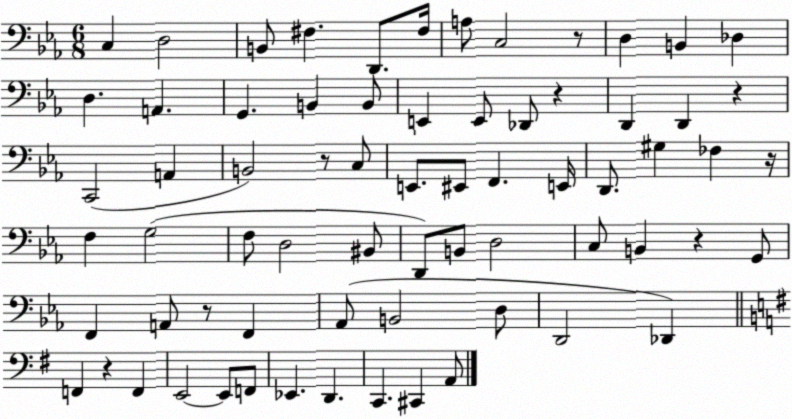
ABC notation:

X:1
T:
M:6/8
L:1/8
K:Eb clef=bass
C,2 D,4 | =B,, ^F,3 D,,3/2 ^F,/2 | =A, C,4 z | D,2 =B,,2 _D,2 |
D,3 =A,,3 | G,,3 =B,,2 =B,, | =E,,2 =E,, _D,, z2 | D,,2 D,,2 z2 |
(C,,4 =A,,2 | =B,,4) z C, | =E,,3/2 ^E,, F,,3 =E,,/2 | D,,3/2 ^G,2 _F,2 z/2 |
F,2 (G,4 | F, D,4 ^B,, | D,,) =B,, D,4 | C, =B,,2 z2 G,, |
F,,2 =A,, z F,,2 | (A,, =B,,4 D, | D,,4 _D,,2) ||
K:Em clef=bass
=F,,2 z2 =F,,2 | E,,4- E,, =F,, | _E,,3 D,,3 | C,,3 ^C,,2 A,, |]